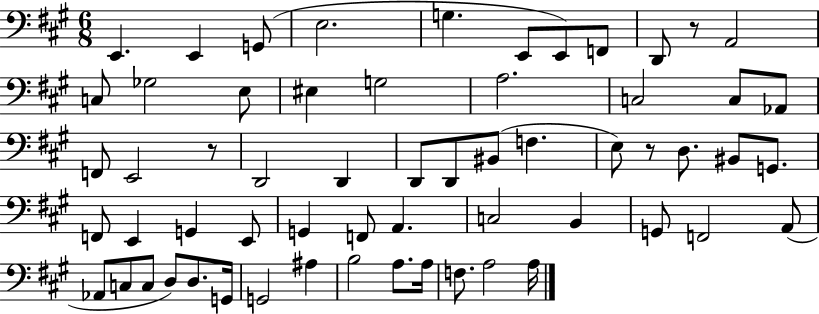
E2/q. E2/q G2/e E3/h. G3/q. E2/e E2/e F2/e D2/e R/e A2/h C3/e Gb3/h E3/e E#3/q G3/h A3/h. C3/h C3/e Ab2/e F2/e E2/h R/e D2/h D2/q D2/e D2/e B#2/e F3/q. E3/e R/e D3/e. B#2/e G2/e. F2/e E2/q G2/q E2/e G2/q F2/e A2/q. C3/h B2/q G2/e F2/h A2/e Ab2/e C3/e C3/e D3/e D3/e. G2/s G2/h A#3/q B3/h A3/e. A3/s F3/e. A3/h A3/s